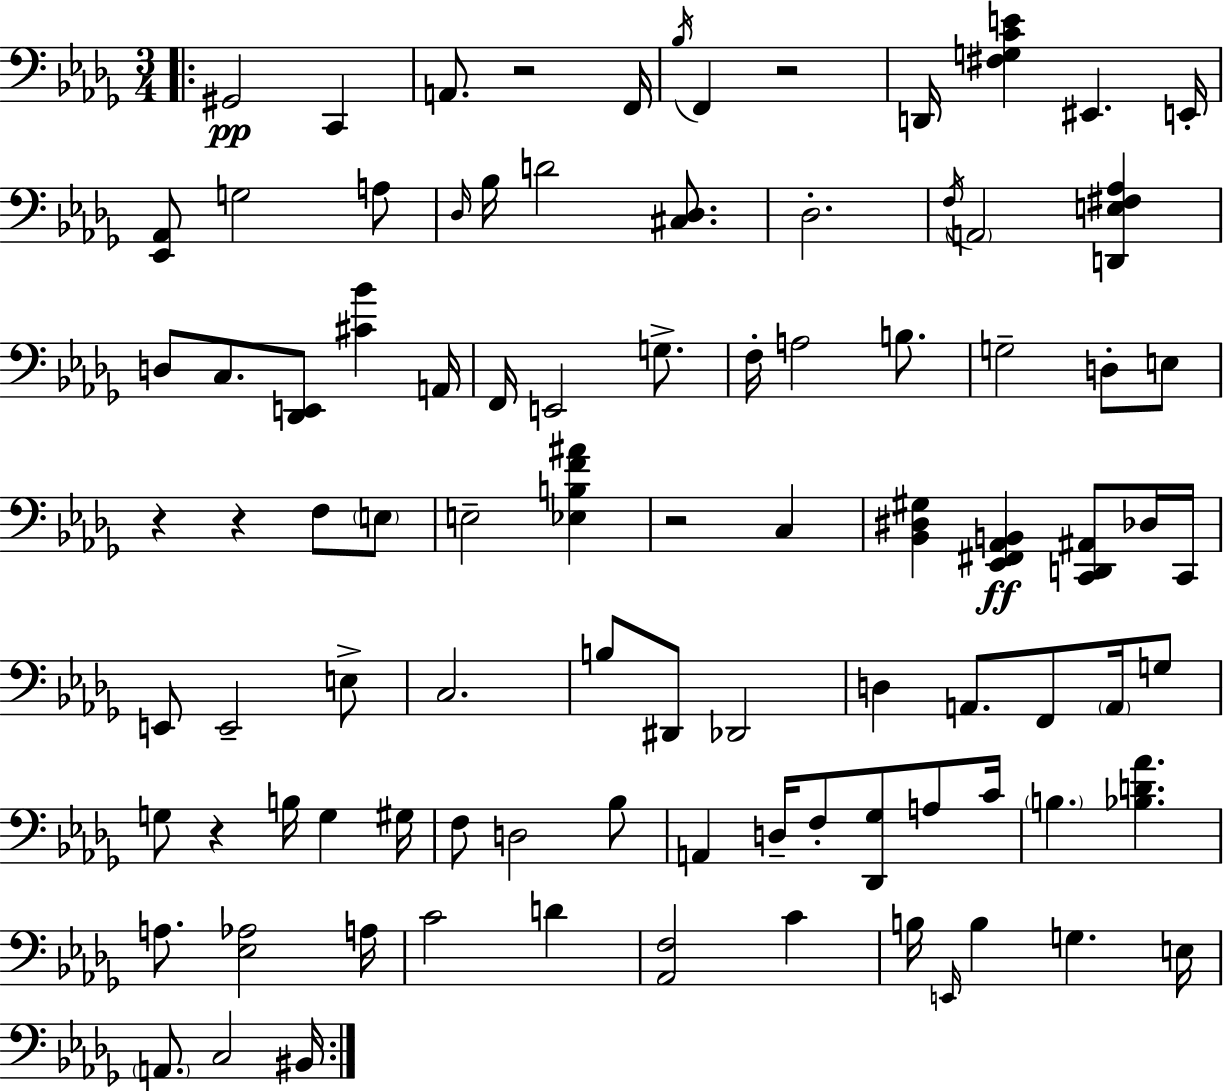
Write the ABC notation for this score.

X:1
T:
M:3/4
L:1/8
K:Bbm clef=bass
|: !pp!^G,,4 C,,2 | =A,,3/2 z4 F,,/2 | {/B,/2} F,,2 z4 | =D,,/2 [^F,=G,C=E]2 ^E,,3 .=E,,/2 |
[E,,A,,] =G,4 =A, | {D,/2} B,/2 =D4 [^C,_D,]3/2 | .D,6 | {/F,/2} =A,,4 [=D,,=E,^F,_A,]2 |
=D, C,3/2 [_D,,=E,,] [^CB]2 =A,,/2 | F,,/2 =E,,4 !accent!=G,3/2 | .F,/2 =A,4 =B,3/2 | !tenuto!=G,4 .=D, =E, |
z2 z2 F, =E, | !tenuto!=E,4 [_E,=B,F^A]2 | z4 C,2 | [B,,^D,^G,]2 !ff![E,,^F,,A,,=B,,]2 [C,,=D,,^A,,] _D,/2 C,,/2 |
=E,, !tenuto!=E,,4 !accent!=E, | C,6 | =B, ^D,, _D,,4 | =D,2 =A,,3/2 F,, =A,,/2 =G, |
=G, z2 =B,/2 =G,2 ^G,/2 | F, =D,4 B, | =A,,2 !tenuto!=D,/2 .F, [_D,,G,] =A, C/2 | =B,3 [_B,=DA]3 |
=A,3/2 [E,_A,]4 =A,/2 | C4 =D2 | [A,,F,]4 C2 | =B,/2 {=E,,/2} =B,2 =G,3 =E,/2 |
=A,,3/2 C,4 ^B,,/2 :|